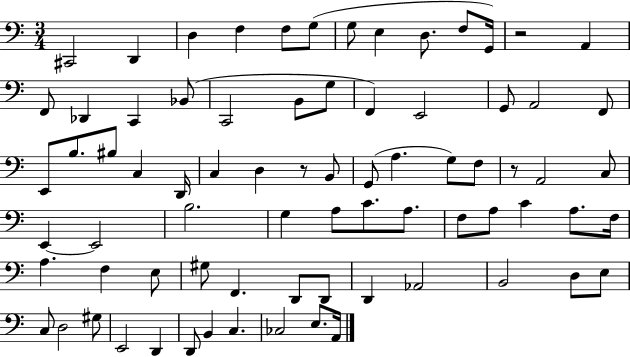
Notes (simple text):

C#2/h D2/q D3/q F3/q F3/e G3/e G3/e E3/q D3/e. F3/e G2/s R/h A2/q F2/e Db2/q C2/q Bb2/e C2/h B2/e G3/e F2/q E2/h G2/e A2/h F2/e E2/e B3/e. B#3/e C3/q D2/s C3/q D3/q R/e B2/e G2/e A3/q. G3/e F3/e R/e A2/h C3/e E2/q E2/h B3/h. G3/q A3/e C4/e. A3/e. F3/e A3/e C4/q A3/e. F3/s A3/q. F3/q E3/e G#3/e F2/q. D2/e D2/e D2/q Ab2/h B2/h D3/e E3/e C3/e D3/h G#3/e E2/h D2/q D2/e B2/q C3/q. Cb3/h E3/e. A2/s